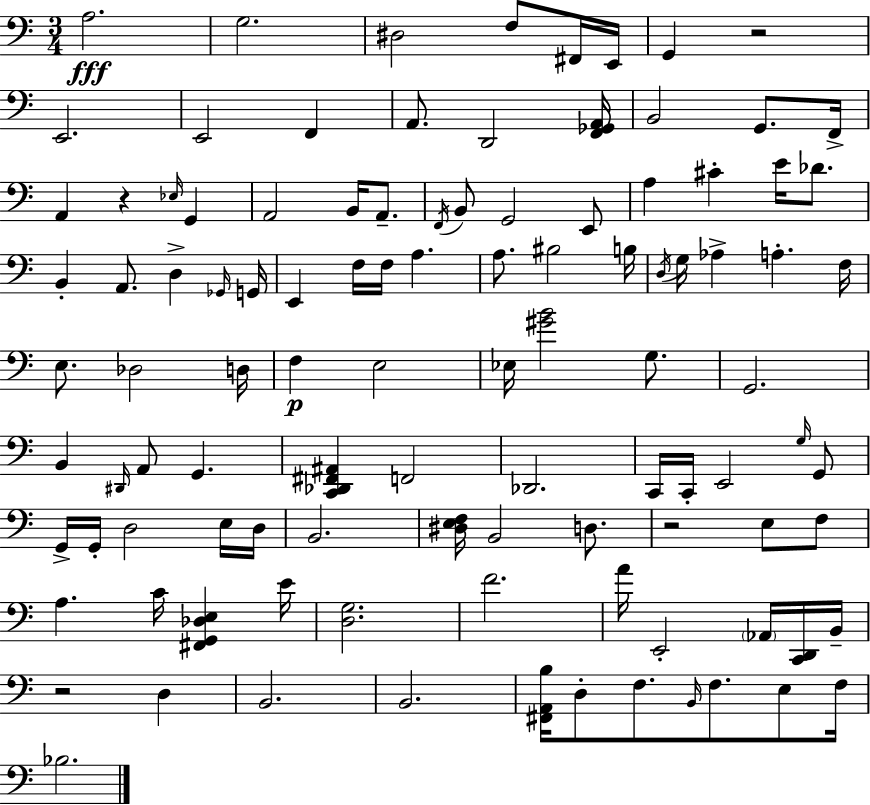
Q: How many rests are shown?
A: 4